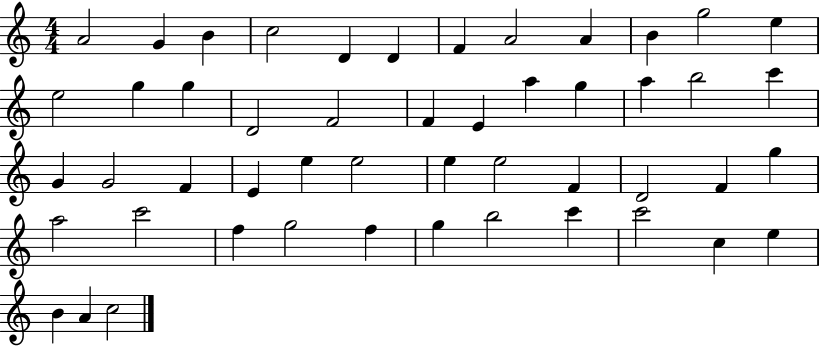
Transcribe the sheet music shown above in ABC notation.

X:1
T:
M:4/4
L:1/8
K:C
A4 G2 B2 | c4 D2 D2 | F2 A4 A2 | B2 g4 e2 |
e4 g2 g2 | D4 F4 | F2 E2 a2 g2 | a2 b4 c'2 |
G2 G4 F2 | E2 e2 e4 | e2 e4 F2 | D4 F2 g2 |
a4 c'4 | f2 g4 f2 | g2 b4 c'2 | c'4 c2 e2 |
B2 A2 c4 |]